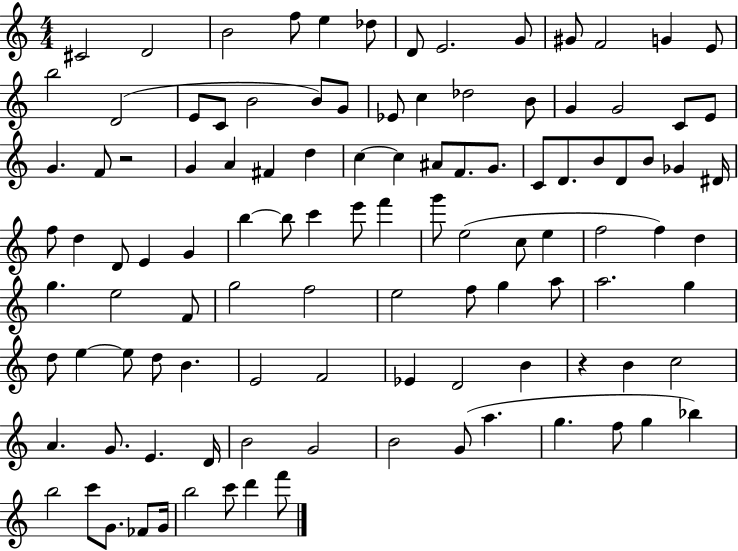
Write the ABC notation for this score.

X:1
T:
M:4/4
L:1/8
K:C
^C4 D4 | B4 f e2 _d | D E6 G | ^G F4 =G2 E |
b4 (D4 | E C B4 B) G | _E c2 _d4 B | G2 G4 C E |
G3 F z4 | G2 A2 ^F2 d2 | c2- c2 ^A F3/2 G3/2 | C D3/2 B D B _G2 ^D/2 |
f d2 D E2 G2 | b2- b c'2 e' f'2 | g' (e4 c e2 | f4 f2) d2 |
g3 e4 F | g4 f4 | e4 f g2 a | a6 g2 |
d e2- e d B3 | E4 F4 | _E2 D4 B2 | z2 B2 c4 |
A3 G3/2 E3 D/2 | B4 G4 | B4 (G a3 | g3 f g2 _b2) |
b4 c' G3/2 _F G/2 | b4 c' d'2 f' |]